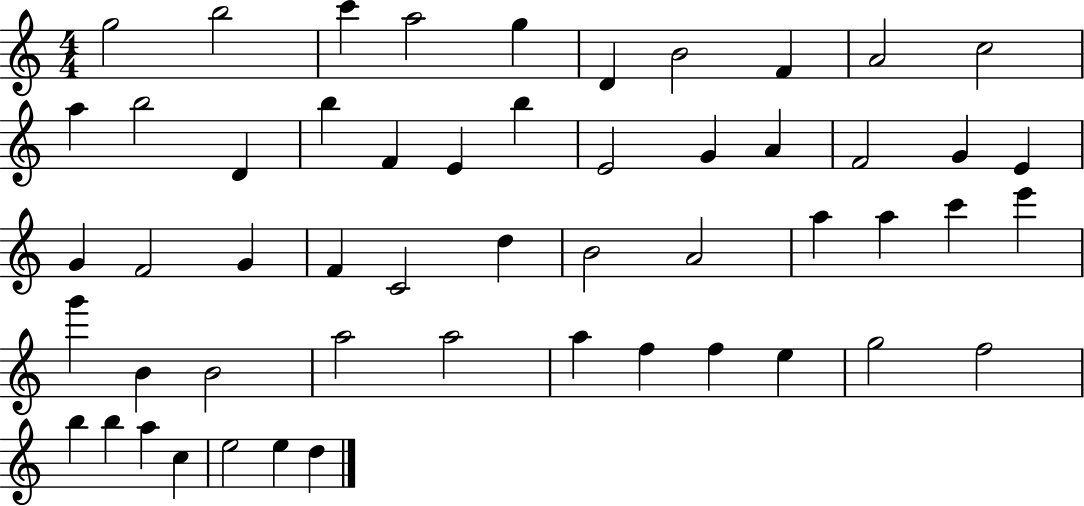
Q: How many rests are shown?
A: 0